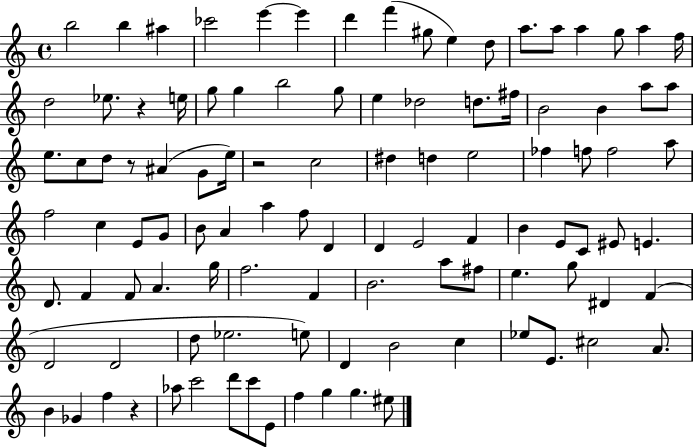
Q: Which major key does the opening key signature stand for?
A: C major